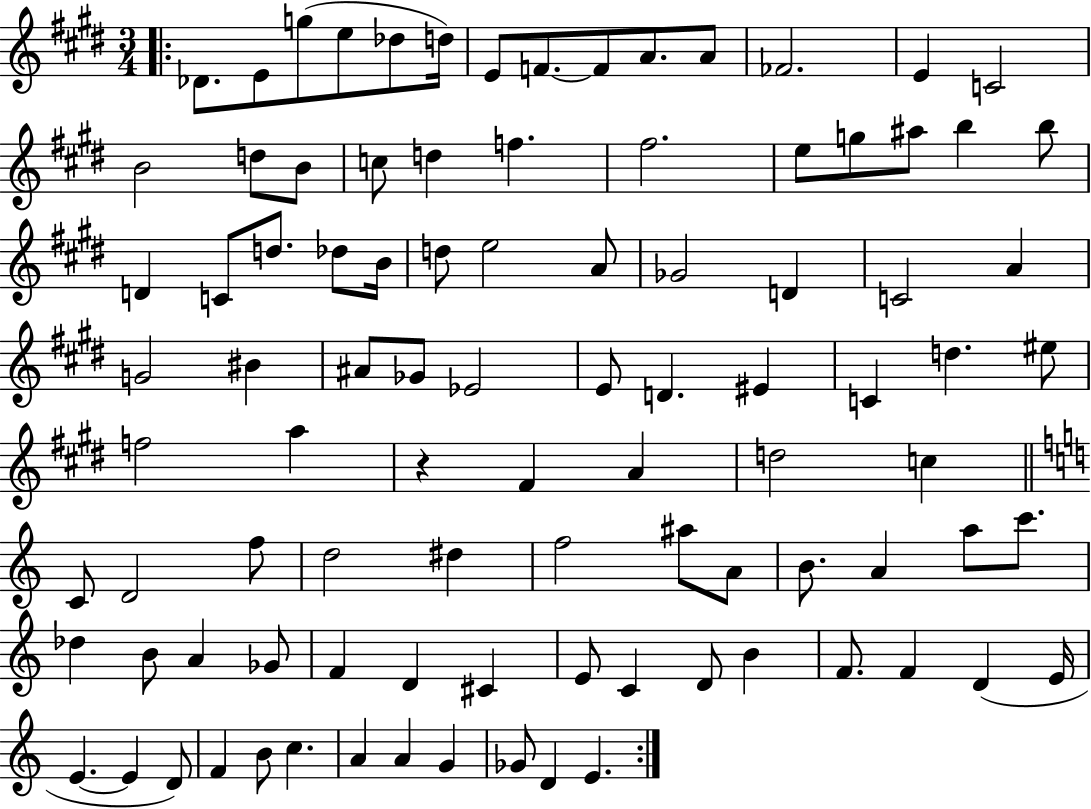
X:1
T:
M:3/4
L:1/8
K:E
|: _D3/2 E (=g e _d =d/2) | E =F3/2- =F A3/2 A | _F6 | E2 =C4 |
B4 =d B | =c =d2 =f3 | f6 | e =g ^a b2 b |
=D2 =C =d3/2 _d B/2 | =d e4 A | _G4 =D2 | =C4 A2 |
=G4 ^B2 | ^A _G _E4 | E =D3 ^E2 | =C2 =d3 ^e |
=f4 a2 | z2 F2 A2 | =d4 =c2 ||
K:Am
C D4 f | d4 ^d2 | f4 ^a =A | B3/2 A2 a c'3/2 |
_d2 B A2 _G | F2 D2 ^C2 | E C2 D B2 | F3/2 F2 (D2 E/2 |
E3- E2 D) | F2 B c3 | A2 A2 G2 | _G D2 E3 :|